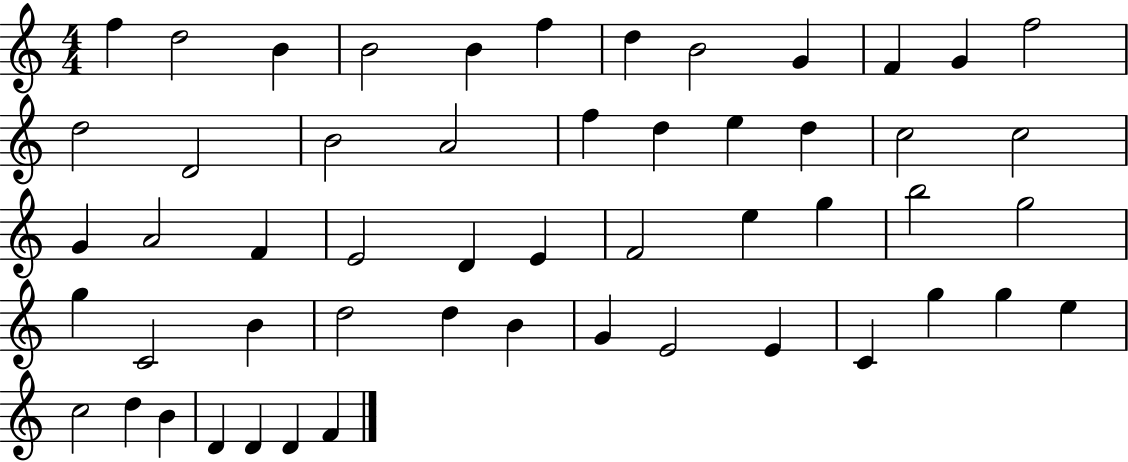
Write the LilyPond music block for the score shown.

{
  \clef treble
  \numericTimeSignature
  \time 4/4
  \key c \major
  f''4 d''2 b'4 | b'2 b'4 f''4 | d''4 b'2 g'4 | f'4 g'4 f''2 | \break d''2 d'2 | b'2 a'2 | f''4 d''4 e''4 d''4 | c''2 c''2 | \break g'4 a'2 f'4 | e'2 d'4 e'4 | f'2 e''4 g''4 | b''2 g''2 | \break g''4 c'2 b'4 | d''2 d''4 b'4 | g'4 e'2 e'4 | c'4 g''4 g''4 e''4 | \break c''2 d''4 b'4 | d'4 d'4 d'4 f'4 | \bar "|."
}